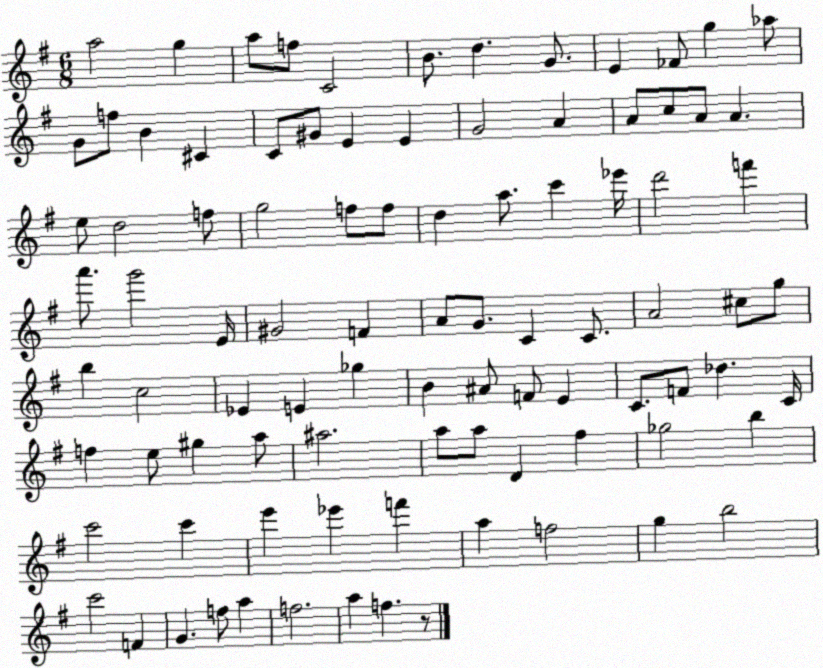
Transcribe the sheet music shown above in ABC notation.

X:1
T:
M:6/8
L:1/8
K:G
a4 g2 | a =f C4 | B3/2 d3 G3/2 | E2 _F g2 _a |
G =f B2 ^C2 | C ^G E2 E2 | G4 A2 | A c A A3 |
e d4 =f | g4 =f =f | d2 a3/2 c'2 _e'/2 | d'4 =f'2 |
a'3/2 g'4 E/2 | ^G4 =F2 | A G3/2 C2 C3/2 | A4 ^c g |
b2 c4 | _E2 =E2 _g2 | B2 ^A =F E2 | C3/2 =F _d3 C/2 |
=f2 e ^g2 a | ^a6 | a a D2 f2 | _g4 b2 |
c'4 c'2 | e'2 _e'2 =f'2 | a2 =f4 | g2 b4 |
c'4 =F2 | G3 =f a2 | =f6 | a2 =f3 z |]